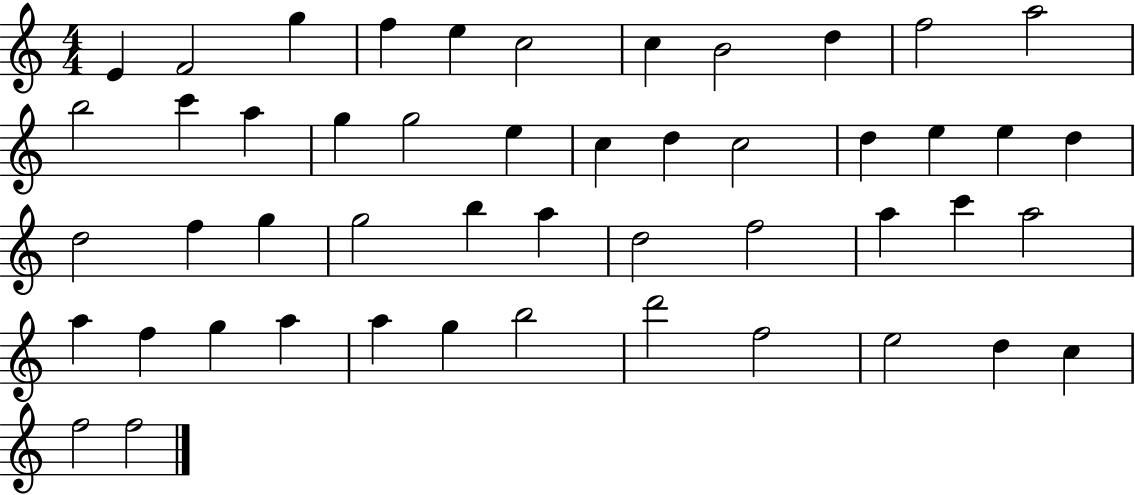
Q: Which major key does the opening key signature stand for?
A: C major